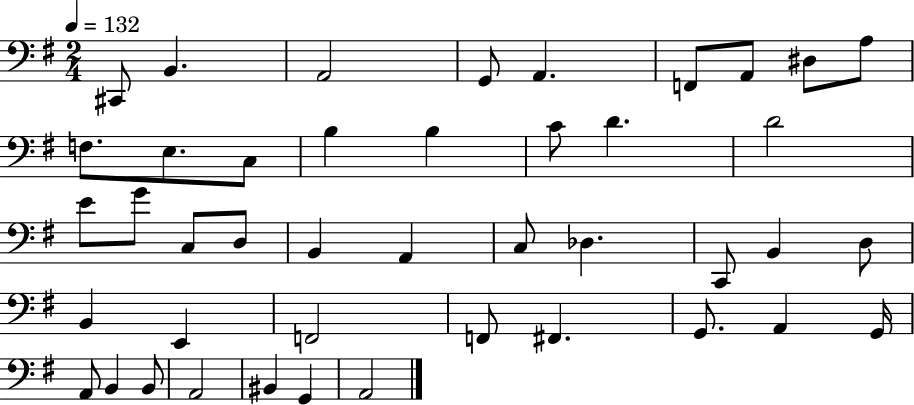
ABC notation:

X:1
T:
M:2/4
L:1/8
Q:1/4=132
K:G clef=bass
^C,, B,,3 | A,,4 | G,, A,,3 | =F,, A,, ^D, A, |
=F,3/2 E,3/2 C, | B,2 B,2 | C D3 | D4 |
E G C, D, | B,,2 A,,2 | C, _D,3 | C,, B,,2 D, |
B,,2 E,,2 | =F,,4 | =F,, ^F,,3 | G,,3/2 A,,2 G,,/2 |
A,, B,,2 B,, | A,,4 | ^B,,2 G,,2 | A,,4 |]